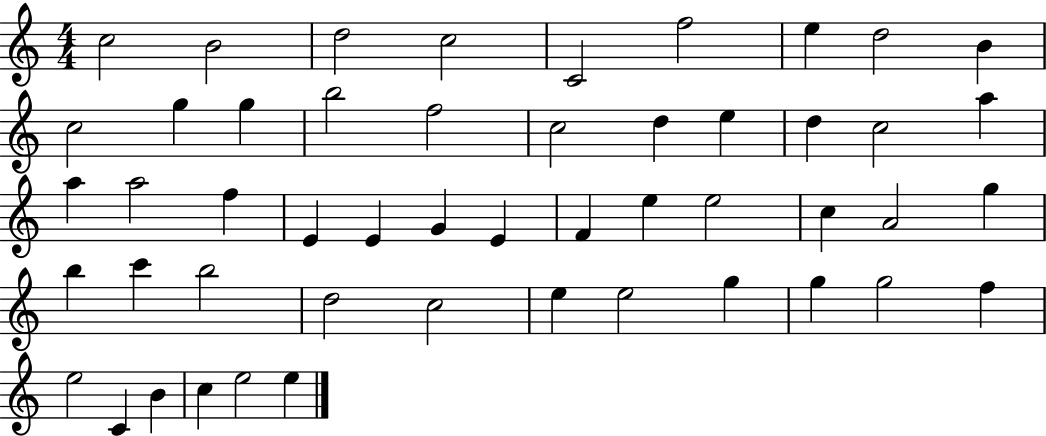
C5/h B4/h D5/h C5/h C4/h F5/h E5/q D5/h B4/q C5/h G5/q G5/q B5/h F5/h C5/h D5/q E5/q D5/q C5/h A5/q A5/q A5/h F5/q E4/q E4/q G4/q E4/q F4/q E5/q E5/h C5/q A4/h G5/q B5/q C6/q B5/h D5/h C5/h E5/q E5/h G5/q G5/q G5/h F5/q E5/h C4/q B4/q C5/q E5/h E5/q